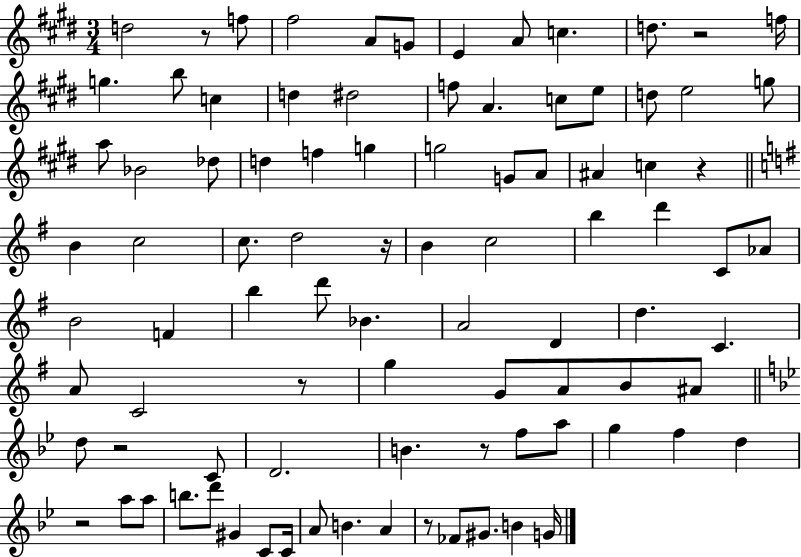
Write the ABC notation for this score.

X:1
T:
M:3/4
L:1/8
K:E
=d4 z =f | f4 A =G | E2 A =c3 | =d3/2 z4 =f/2 |
=g3 b =c2 | =d2 ^d4 | =f A3 =c e | =d e4 =g |
a _B4 _d | =d2 =f2 =g2 | =g4 =G A | ^A2 =c2 z2 ||
K:G
B2 c4 | c3/2 d4 z/2 | B2 c4 | b2 d'2 C _A |
B4 =F2 | b2 d' _B3 | A4 D2 | d3 C3 |
A C4 z | g2 G A B ^A ||
K:Bb
d z4 C | D6 | =B3 z f a | g2 f2 d2 |
z4 a a | =b3/2 d' ^G2 C C/2 | A =B3 A2 | z _F ^G3/2 =B2 =G/2 |]